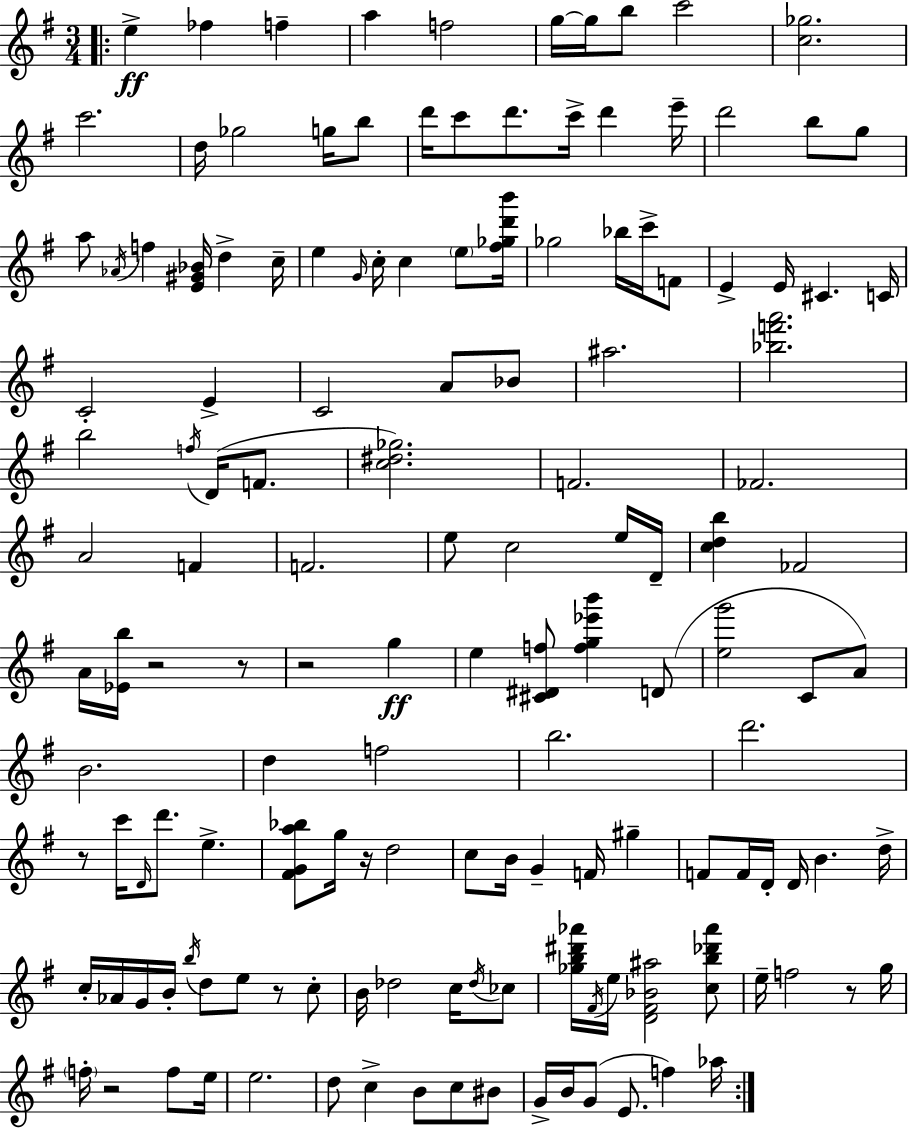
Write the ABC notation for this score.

X:1
T:
M:3/4
L:1/8
K:Em
|: !ff!!accent!e2 _f2 !tenuto!=f2 | a2 =f4 | g/2- g/2 b c'4 | [c_g]6 |
c'6 | d/2 _g4 =g/2 b | d'/2 c' d'3/2 !accent!c'/2 d'2 !tenuto!e'/2 | d'4 b g |
a {/_A/2} =f2 [E^G_B]/2 !accent!d2 !tenuto!c/2 | e2 {G/2} .c/2 c2 e [f_gd'b']/2 | _g4 _b/2 !accent!c'/2 =F | !accent!E2 E/2 ^C3 =C/2 |
.C4 !accent!E2 | C4 A _B | ^a6 | [_b=f'a']6 |
b4 {/=f/2} (D/2 =F3/2 | [c^d_g]6) | =F6 | _F6 |
A4 =F2 | =F6 | e c4 e/2 !tenuto!D/2 | [cdb]2 _F4 |
A/2 [_Eb]/2 z4 z | z4 !ff!g2 | e2 [^C^D=f] [=fg_e'b']2 (=D | [eg']4 C A) |
B6 | d2 =f4 | b6 | d'6 |
z c'/2 {D/2} d'3/2 !accent!e3 | [FGa_b] g/2 z/2 d4 | c B/2 !tenuto!G2 =F/2 !tenuto!^g2 | =F =F/2 .D/2 D/2 B3 !accent!d/2 |
.c/2 _A/2 G/2 .B/2 {/b/2} d e z .c | B/2 _d4 c/2 {/_d/2} _c | [_gb^d'_a']/2 {/F/2} e/2 [=DF_B^a]4 [c=b_d'_a'] | !tenuto!e/2 =f4 z g/2 |
.=f/2 z4 =f e/2 | e6 | d !accent!c2 B c ^B | !accent!G/2 B/2 (G E3/2 =f2) _a/2 :|